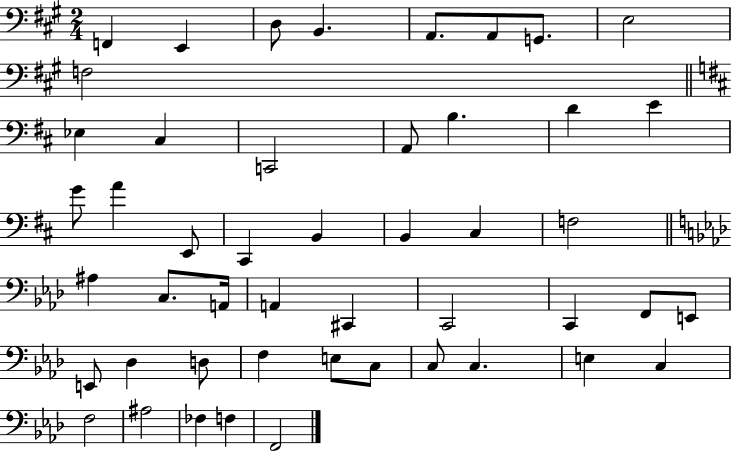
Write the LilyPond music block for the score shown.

{
  \clef bass
  \numericTimeSignature
  \time 2/4
  \key a \major
  f,4 e,4 | d8 b,4. | a,8. a,8 g,8. | e2 | \break f2 | \bar "||" \break \key d \major ees4 cis4 | c,2 | a,8 b4. | d'4 e'4 | \break g'8 a'4 e,8 | cis,4 b,4 | b,4 cis4 | f2 | \break \bar "||" \break \key aes \major ais4 c8. a,16 | a,4 cis,4 | c,2 | c,4 f,8 e,8 | \break e,8 des4 d8 | f4 e8 c8 | c8 c4. | e4 c4 | \break f2 | ais2 | fes4 f4 | f,2 | \break \bar "|."
}